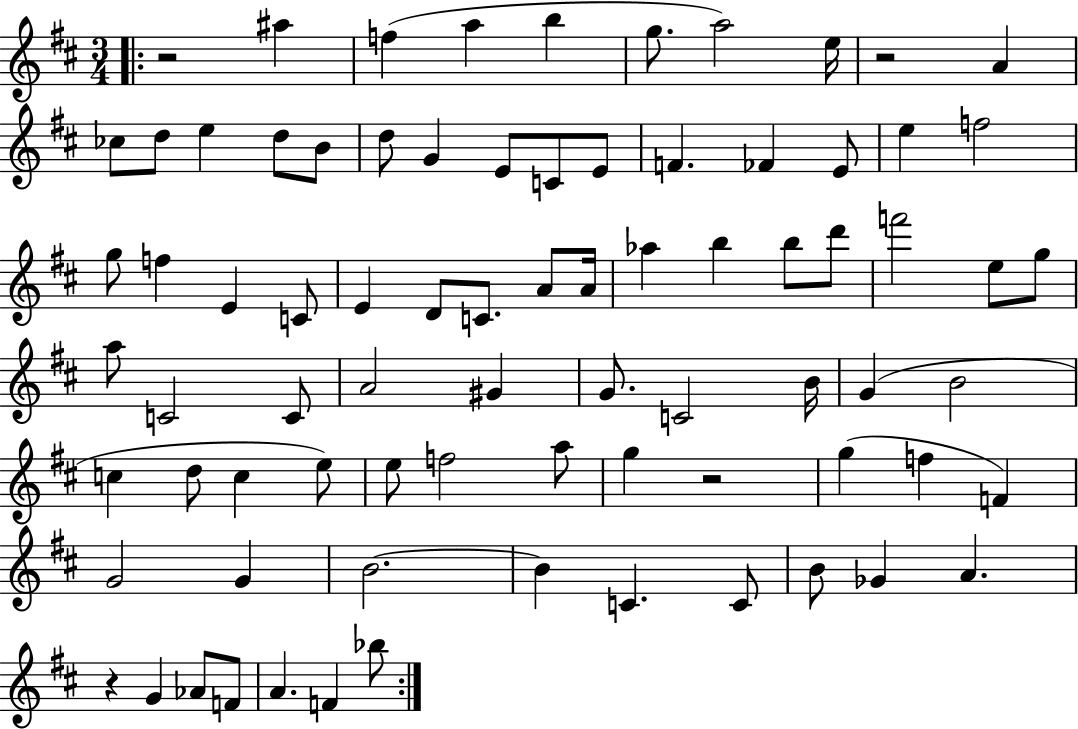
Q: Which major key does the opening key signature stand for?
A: D major